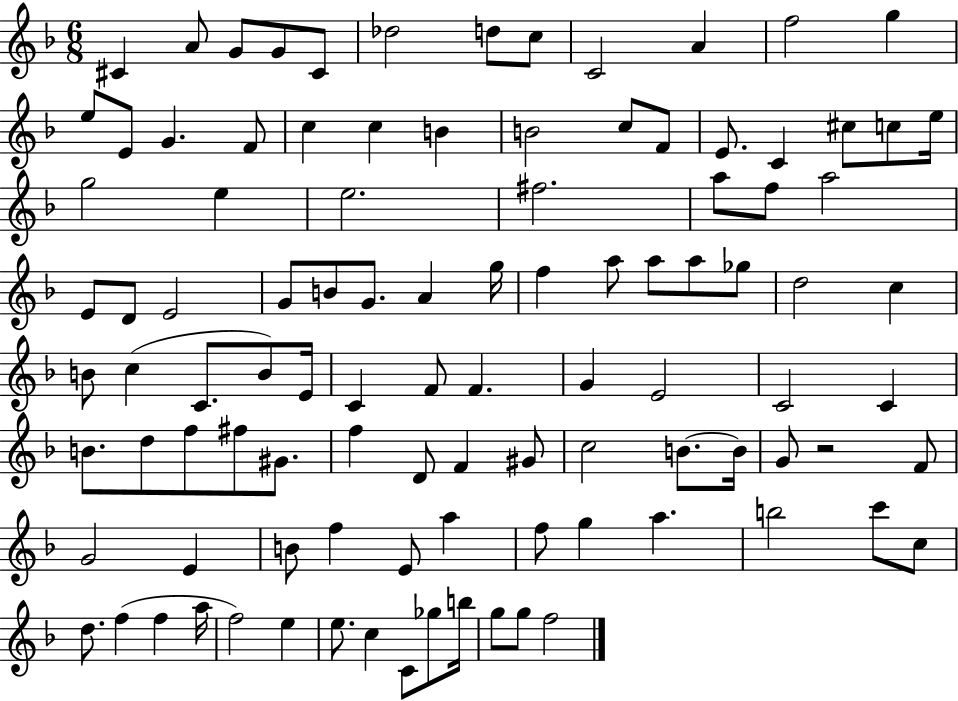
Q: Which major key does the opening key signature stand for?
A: F major